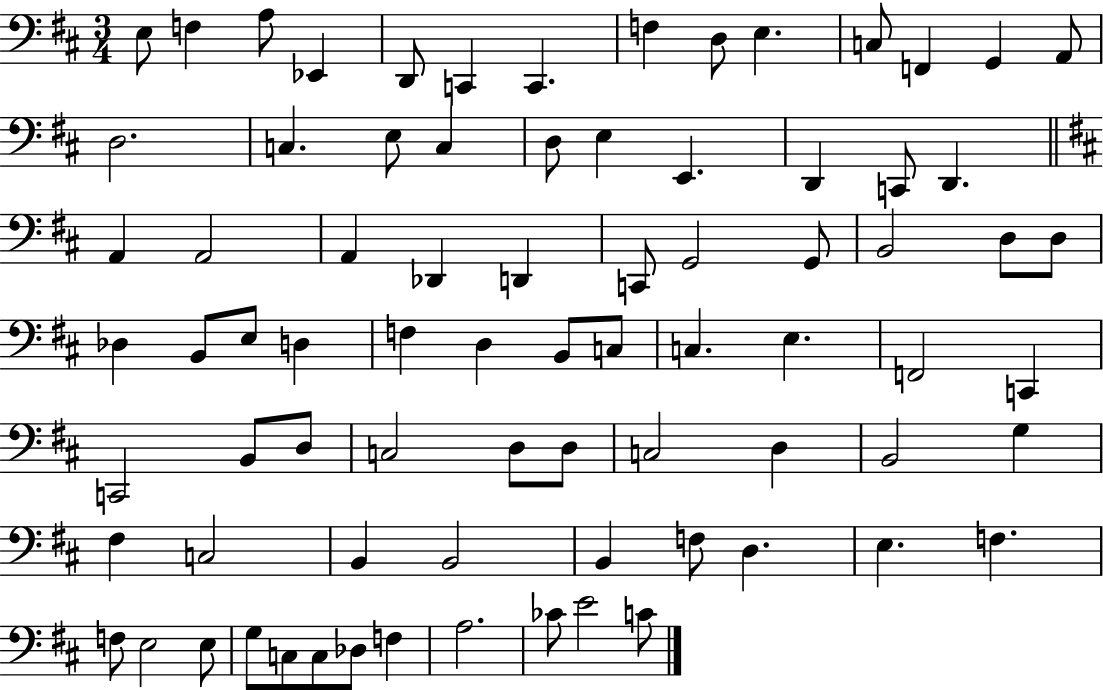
E3/e F3/q A3/e Eb2/q D2/e C2/q C2/q. F3/q D3/e E3/q. C3/e F2/q G2/q A2/e D3/h. C3/q. E3/e C3/q D3/e E3/q E2/q. D2/q C2/e D2/q. A2/q A2/h A2/q Db2/q D2/q C2/e G2/h G2/e B2/h D3/e D3/e Db3/q B2/e E3/e D3/q F3/q D3/q B2/e C3/e C3/q. E3/q. F2/h C2/q C2/h B2/e D3/e C3/h D3/e D3/e C3/h D3/q B2/h G3/q F#3/q C3/h B2/q B2/h B2/q F3/e D3/q. E3/q. F3/q. F3/e E3/h E3/e G3/e C3/e C3/e Db3/e F3/q A3/h. Cb4/e E4/h C4/e